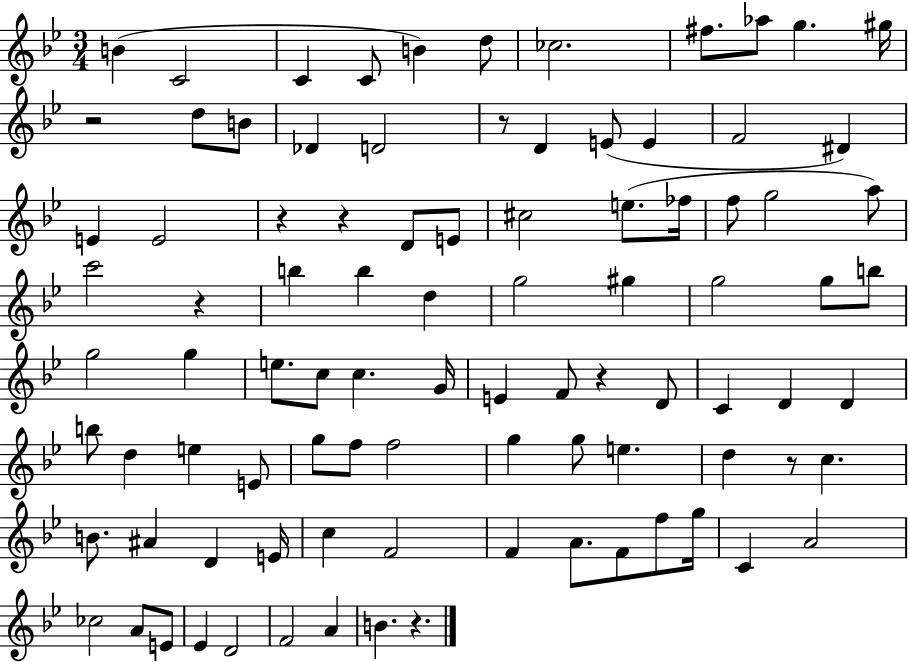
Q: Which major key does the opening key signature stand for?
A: Bb major